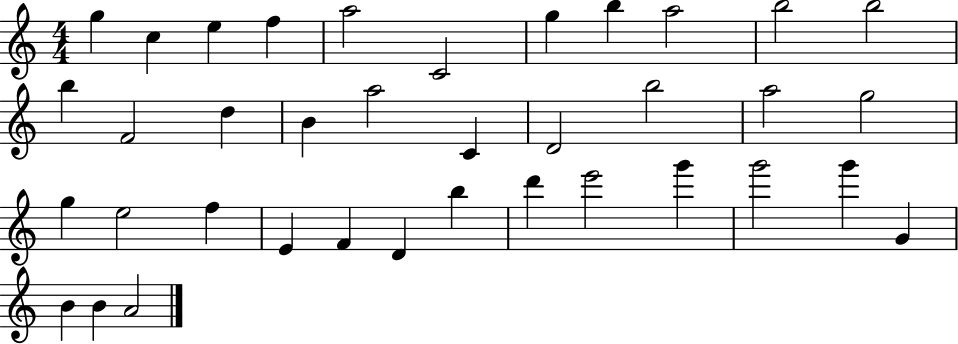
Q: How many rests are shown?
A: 0